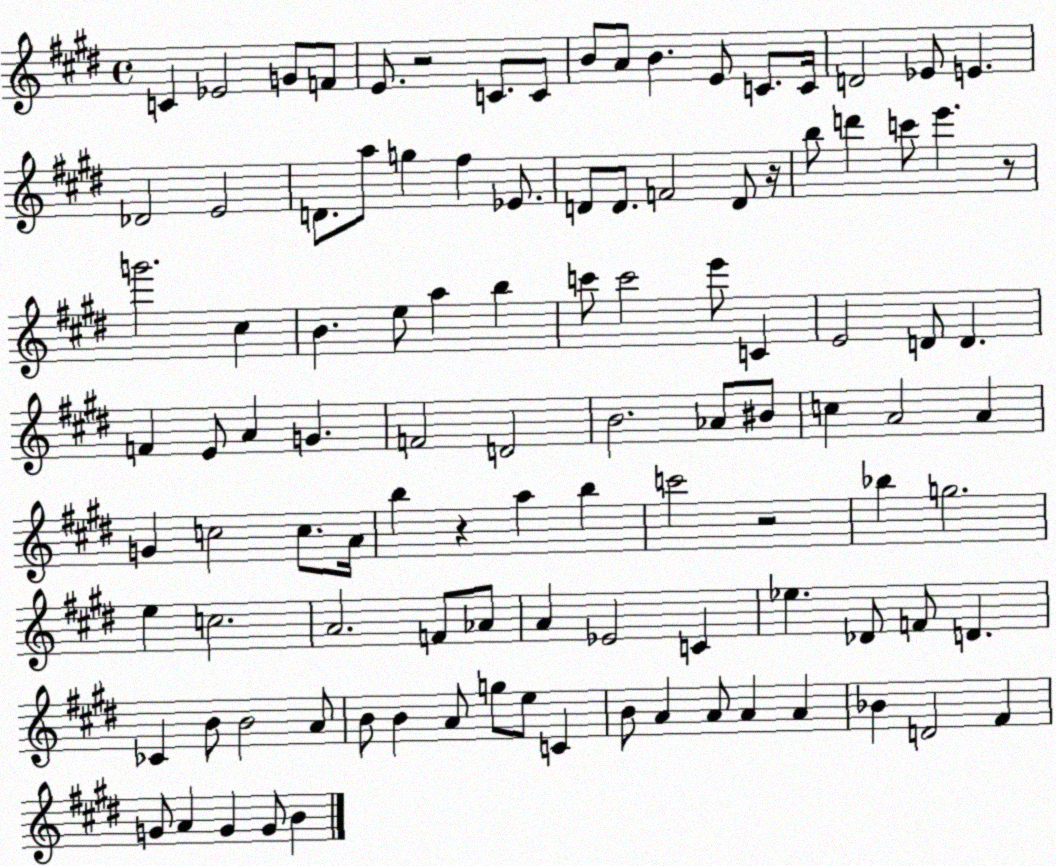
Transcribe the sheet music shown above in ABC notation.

X:1
T:
M:C
L:1/8
K:E
=C2 _E4 =G =F | E3/2 z4 =C3/2 =C | B A B3 E =C3/2 =C/2 | =D4 _E =E3 |
_D4 E4 | =D3/2 a =g2 f2 _E3/2 | =D =D3/2 =F4 =D z/2 | b =d'2 =c' e'3 z |
=g'6 c2 | B3 e a2 b2 | =c' =c'4 e' =C2 | E4 =D =D3 |
=F2 E A2 =G3 | =F4 =D4 | B6 _A ^B | =c2 A4 A2 |
=G2 =c4 =c3/2 A/2 | b2 z2 a2 b2 | =c'4 z4 | _b2 =g6 |
e2 =c6 | A6 =F _A | A2 _E4 =C2 | _e3 _D =F =D3 |
_C2 B B4 A | B B2 A =g e =C2 | B A2 A A2 A2 | _B2 =D4 F2 |
=G A2 =G2 =G B2 |]